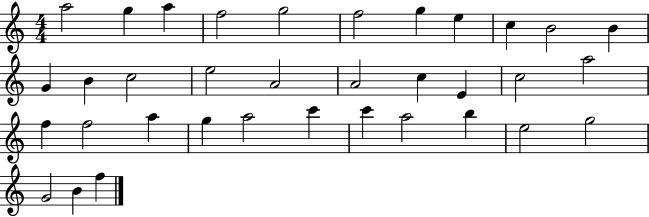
A5/h G5/q A5/q F5/h G5/h F5/h G5/q E5/q C5/q B4/h B4/q G4/q B4/q C5/h E5/h A4/h A4/h C5/q E4/q C5/h A5/h F5/q F5/h A5/q G5/q A5/h C6/q C6/q A5/h B5/q E5/h G5/h G4/h B4/q F5/q